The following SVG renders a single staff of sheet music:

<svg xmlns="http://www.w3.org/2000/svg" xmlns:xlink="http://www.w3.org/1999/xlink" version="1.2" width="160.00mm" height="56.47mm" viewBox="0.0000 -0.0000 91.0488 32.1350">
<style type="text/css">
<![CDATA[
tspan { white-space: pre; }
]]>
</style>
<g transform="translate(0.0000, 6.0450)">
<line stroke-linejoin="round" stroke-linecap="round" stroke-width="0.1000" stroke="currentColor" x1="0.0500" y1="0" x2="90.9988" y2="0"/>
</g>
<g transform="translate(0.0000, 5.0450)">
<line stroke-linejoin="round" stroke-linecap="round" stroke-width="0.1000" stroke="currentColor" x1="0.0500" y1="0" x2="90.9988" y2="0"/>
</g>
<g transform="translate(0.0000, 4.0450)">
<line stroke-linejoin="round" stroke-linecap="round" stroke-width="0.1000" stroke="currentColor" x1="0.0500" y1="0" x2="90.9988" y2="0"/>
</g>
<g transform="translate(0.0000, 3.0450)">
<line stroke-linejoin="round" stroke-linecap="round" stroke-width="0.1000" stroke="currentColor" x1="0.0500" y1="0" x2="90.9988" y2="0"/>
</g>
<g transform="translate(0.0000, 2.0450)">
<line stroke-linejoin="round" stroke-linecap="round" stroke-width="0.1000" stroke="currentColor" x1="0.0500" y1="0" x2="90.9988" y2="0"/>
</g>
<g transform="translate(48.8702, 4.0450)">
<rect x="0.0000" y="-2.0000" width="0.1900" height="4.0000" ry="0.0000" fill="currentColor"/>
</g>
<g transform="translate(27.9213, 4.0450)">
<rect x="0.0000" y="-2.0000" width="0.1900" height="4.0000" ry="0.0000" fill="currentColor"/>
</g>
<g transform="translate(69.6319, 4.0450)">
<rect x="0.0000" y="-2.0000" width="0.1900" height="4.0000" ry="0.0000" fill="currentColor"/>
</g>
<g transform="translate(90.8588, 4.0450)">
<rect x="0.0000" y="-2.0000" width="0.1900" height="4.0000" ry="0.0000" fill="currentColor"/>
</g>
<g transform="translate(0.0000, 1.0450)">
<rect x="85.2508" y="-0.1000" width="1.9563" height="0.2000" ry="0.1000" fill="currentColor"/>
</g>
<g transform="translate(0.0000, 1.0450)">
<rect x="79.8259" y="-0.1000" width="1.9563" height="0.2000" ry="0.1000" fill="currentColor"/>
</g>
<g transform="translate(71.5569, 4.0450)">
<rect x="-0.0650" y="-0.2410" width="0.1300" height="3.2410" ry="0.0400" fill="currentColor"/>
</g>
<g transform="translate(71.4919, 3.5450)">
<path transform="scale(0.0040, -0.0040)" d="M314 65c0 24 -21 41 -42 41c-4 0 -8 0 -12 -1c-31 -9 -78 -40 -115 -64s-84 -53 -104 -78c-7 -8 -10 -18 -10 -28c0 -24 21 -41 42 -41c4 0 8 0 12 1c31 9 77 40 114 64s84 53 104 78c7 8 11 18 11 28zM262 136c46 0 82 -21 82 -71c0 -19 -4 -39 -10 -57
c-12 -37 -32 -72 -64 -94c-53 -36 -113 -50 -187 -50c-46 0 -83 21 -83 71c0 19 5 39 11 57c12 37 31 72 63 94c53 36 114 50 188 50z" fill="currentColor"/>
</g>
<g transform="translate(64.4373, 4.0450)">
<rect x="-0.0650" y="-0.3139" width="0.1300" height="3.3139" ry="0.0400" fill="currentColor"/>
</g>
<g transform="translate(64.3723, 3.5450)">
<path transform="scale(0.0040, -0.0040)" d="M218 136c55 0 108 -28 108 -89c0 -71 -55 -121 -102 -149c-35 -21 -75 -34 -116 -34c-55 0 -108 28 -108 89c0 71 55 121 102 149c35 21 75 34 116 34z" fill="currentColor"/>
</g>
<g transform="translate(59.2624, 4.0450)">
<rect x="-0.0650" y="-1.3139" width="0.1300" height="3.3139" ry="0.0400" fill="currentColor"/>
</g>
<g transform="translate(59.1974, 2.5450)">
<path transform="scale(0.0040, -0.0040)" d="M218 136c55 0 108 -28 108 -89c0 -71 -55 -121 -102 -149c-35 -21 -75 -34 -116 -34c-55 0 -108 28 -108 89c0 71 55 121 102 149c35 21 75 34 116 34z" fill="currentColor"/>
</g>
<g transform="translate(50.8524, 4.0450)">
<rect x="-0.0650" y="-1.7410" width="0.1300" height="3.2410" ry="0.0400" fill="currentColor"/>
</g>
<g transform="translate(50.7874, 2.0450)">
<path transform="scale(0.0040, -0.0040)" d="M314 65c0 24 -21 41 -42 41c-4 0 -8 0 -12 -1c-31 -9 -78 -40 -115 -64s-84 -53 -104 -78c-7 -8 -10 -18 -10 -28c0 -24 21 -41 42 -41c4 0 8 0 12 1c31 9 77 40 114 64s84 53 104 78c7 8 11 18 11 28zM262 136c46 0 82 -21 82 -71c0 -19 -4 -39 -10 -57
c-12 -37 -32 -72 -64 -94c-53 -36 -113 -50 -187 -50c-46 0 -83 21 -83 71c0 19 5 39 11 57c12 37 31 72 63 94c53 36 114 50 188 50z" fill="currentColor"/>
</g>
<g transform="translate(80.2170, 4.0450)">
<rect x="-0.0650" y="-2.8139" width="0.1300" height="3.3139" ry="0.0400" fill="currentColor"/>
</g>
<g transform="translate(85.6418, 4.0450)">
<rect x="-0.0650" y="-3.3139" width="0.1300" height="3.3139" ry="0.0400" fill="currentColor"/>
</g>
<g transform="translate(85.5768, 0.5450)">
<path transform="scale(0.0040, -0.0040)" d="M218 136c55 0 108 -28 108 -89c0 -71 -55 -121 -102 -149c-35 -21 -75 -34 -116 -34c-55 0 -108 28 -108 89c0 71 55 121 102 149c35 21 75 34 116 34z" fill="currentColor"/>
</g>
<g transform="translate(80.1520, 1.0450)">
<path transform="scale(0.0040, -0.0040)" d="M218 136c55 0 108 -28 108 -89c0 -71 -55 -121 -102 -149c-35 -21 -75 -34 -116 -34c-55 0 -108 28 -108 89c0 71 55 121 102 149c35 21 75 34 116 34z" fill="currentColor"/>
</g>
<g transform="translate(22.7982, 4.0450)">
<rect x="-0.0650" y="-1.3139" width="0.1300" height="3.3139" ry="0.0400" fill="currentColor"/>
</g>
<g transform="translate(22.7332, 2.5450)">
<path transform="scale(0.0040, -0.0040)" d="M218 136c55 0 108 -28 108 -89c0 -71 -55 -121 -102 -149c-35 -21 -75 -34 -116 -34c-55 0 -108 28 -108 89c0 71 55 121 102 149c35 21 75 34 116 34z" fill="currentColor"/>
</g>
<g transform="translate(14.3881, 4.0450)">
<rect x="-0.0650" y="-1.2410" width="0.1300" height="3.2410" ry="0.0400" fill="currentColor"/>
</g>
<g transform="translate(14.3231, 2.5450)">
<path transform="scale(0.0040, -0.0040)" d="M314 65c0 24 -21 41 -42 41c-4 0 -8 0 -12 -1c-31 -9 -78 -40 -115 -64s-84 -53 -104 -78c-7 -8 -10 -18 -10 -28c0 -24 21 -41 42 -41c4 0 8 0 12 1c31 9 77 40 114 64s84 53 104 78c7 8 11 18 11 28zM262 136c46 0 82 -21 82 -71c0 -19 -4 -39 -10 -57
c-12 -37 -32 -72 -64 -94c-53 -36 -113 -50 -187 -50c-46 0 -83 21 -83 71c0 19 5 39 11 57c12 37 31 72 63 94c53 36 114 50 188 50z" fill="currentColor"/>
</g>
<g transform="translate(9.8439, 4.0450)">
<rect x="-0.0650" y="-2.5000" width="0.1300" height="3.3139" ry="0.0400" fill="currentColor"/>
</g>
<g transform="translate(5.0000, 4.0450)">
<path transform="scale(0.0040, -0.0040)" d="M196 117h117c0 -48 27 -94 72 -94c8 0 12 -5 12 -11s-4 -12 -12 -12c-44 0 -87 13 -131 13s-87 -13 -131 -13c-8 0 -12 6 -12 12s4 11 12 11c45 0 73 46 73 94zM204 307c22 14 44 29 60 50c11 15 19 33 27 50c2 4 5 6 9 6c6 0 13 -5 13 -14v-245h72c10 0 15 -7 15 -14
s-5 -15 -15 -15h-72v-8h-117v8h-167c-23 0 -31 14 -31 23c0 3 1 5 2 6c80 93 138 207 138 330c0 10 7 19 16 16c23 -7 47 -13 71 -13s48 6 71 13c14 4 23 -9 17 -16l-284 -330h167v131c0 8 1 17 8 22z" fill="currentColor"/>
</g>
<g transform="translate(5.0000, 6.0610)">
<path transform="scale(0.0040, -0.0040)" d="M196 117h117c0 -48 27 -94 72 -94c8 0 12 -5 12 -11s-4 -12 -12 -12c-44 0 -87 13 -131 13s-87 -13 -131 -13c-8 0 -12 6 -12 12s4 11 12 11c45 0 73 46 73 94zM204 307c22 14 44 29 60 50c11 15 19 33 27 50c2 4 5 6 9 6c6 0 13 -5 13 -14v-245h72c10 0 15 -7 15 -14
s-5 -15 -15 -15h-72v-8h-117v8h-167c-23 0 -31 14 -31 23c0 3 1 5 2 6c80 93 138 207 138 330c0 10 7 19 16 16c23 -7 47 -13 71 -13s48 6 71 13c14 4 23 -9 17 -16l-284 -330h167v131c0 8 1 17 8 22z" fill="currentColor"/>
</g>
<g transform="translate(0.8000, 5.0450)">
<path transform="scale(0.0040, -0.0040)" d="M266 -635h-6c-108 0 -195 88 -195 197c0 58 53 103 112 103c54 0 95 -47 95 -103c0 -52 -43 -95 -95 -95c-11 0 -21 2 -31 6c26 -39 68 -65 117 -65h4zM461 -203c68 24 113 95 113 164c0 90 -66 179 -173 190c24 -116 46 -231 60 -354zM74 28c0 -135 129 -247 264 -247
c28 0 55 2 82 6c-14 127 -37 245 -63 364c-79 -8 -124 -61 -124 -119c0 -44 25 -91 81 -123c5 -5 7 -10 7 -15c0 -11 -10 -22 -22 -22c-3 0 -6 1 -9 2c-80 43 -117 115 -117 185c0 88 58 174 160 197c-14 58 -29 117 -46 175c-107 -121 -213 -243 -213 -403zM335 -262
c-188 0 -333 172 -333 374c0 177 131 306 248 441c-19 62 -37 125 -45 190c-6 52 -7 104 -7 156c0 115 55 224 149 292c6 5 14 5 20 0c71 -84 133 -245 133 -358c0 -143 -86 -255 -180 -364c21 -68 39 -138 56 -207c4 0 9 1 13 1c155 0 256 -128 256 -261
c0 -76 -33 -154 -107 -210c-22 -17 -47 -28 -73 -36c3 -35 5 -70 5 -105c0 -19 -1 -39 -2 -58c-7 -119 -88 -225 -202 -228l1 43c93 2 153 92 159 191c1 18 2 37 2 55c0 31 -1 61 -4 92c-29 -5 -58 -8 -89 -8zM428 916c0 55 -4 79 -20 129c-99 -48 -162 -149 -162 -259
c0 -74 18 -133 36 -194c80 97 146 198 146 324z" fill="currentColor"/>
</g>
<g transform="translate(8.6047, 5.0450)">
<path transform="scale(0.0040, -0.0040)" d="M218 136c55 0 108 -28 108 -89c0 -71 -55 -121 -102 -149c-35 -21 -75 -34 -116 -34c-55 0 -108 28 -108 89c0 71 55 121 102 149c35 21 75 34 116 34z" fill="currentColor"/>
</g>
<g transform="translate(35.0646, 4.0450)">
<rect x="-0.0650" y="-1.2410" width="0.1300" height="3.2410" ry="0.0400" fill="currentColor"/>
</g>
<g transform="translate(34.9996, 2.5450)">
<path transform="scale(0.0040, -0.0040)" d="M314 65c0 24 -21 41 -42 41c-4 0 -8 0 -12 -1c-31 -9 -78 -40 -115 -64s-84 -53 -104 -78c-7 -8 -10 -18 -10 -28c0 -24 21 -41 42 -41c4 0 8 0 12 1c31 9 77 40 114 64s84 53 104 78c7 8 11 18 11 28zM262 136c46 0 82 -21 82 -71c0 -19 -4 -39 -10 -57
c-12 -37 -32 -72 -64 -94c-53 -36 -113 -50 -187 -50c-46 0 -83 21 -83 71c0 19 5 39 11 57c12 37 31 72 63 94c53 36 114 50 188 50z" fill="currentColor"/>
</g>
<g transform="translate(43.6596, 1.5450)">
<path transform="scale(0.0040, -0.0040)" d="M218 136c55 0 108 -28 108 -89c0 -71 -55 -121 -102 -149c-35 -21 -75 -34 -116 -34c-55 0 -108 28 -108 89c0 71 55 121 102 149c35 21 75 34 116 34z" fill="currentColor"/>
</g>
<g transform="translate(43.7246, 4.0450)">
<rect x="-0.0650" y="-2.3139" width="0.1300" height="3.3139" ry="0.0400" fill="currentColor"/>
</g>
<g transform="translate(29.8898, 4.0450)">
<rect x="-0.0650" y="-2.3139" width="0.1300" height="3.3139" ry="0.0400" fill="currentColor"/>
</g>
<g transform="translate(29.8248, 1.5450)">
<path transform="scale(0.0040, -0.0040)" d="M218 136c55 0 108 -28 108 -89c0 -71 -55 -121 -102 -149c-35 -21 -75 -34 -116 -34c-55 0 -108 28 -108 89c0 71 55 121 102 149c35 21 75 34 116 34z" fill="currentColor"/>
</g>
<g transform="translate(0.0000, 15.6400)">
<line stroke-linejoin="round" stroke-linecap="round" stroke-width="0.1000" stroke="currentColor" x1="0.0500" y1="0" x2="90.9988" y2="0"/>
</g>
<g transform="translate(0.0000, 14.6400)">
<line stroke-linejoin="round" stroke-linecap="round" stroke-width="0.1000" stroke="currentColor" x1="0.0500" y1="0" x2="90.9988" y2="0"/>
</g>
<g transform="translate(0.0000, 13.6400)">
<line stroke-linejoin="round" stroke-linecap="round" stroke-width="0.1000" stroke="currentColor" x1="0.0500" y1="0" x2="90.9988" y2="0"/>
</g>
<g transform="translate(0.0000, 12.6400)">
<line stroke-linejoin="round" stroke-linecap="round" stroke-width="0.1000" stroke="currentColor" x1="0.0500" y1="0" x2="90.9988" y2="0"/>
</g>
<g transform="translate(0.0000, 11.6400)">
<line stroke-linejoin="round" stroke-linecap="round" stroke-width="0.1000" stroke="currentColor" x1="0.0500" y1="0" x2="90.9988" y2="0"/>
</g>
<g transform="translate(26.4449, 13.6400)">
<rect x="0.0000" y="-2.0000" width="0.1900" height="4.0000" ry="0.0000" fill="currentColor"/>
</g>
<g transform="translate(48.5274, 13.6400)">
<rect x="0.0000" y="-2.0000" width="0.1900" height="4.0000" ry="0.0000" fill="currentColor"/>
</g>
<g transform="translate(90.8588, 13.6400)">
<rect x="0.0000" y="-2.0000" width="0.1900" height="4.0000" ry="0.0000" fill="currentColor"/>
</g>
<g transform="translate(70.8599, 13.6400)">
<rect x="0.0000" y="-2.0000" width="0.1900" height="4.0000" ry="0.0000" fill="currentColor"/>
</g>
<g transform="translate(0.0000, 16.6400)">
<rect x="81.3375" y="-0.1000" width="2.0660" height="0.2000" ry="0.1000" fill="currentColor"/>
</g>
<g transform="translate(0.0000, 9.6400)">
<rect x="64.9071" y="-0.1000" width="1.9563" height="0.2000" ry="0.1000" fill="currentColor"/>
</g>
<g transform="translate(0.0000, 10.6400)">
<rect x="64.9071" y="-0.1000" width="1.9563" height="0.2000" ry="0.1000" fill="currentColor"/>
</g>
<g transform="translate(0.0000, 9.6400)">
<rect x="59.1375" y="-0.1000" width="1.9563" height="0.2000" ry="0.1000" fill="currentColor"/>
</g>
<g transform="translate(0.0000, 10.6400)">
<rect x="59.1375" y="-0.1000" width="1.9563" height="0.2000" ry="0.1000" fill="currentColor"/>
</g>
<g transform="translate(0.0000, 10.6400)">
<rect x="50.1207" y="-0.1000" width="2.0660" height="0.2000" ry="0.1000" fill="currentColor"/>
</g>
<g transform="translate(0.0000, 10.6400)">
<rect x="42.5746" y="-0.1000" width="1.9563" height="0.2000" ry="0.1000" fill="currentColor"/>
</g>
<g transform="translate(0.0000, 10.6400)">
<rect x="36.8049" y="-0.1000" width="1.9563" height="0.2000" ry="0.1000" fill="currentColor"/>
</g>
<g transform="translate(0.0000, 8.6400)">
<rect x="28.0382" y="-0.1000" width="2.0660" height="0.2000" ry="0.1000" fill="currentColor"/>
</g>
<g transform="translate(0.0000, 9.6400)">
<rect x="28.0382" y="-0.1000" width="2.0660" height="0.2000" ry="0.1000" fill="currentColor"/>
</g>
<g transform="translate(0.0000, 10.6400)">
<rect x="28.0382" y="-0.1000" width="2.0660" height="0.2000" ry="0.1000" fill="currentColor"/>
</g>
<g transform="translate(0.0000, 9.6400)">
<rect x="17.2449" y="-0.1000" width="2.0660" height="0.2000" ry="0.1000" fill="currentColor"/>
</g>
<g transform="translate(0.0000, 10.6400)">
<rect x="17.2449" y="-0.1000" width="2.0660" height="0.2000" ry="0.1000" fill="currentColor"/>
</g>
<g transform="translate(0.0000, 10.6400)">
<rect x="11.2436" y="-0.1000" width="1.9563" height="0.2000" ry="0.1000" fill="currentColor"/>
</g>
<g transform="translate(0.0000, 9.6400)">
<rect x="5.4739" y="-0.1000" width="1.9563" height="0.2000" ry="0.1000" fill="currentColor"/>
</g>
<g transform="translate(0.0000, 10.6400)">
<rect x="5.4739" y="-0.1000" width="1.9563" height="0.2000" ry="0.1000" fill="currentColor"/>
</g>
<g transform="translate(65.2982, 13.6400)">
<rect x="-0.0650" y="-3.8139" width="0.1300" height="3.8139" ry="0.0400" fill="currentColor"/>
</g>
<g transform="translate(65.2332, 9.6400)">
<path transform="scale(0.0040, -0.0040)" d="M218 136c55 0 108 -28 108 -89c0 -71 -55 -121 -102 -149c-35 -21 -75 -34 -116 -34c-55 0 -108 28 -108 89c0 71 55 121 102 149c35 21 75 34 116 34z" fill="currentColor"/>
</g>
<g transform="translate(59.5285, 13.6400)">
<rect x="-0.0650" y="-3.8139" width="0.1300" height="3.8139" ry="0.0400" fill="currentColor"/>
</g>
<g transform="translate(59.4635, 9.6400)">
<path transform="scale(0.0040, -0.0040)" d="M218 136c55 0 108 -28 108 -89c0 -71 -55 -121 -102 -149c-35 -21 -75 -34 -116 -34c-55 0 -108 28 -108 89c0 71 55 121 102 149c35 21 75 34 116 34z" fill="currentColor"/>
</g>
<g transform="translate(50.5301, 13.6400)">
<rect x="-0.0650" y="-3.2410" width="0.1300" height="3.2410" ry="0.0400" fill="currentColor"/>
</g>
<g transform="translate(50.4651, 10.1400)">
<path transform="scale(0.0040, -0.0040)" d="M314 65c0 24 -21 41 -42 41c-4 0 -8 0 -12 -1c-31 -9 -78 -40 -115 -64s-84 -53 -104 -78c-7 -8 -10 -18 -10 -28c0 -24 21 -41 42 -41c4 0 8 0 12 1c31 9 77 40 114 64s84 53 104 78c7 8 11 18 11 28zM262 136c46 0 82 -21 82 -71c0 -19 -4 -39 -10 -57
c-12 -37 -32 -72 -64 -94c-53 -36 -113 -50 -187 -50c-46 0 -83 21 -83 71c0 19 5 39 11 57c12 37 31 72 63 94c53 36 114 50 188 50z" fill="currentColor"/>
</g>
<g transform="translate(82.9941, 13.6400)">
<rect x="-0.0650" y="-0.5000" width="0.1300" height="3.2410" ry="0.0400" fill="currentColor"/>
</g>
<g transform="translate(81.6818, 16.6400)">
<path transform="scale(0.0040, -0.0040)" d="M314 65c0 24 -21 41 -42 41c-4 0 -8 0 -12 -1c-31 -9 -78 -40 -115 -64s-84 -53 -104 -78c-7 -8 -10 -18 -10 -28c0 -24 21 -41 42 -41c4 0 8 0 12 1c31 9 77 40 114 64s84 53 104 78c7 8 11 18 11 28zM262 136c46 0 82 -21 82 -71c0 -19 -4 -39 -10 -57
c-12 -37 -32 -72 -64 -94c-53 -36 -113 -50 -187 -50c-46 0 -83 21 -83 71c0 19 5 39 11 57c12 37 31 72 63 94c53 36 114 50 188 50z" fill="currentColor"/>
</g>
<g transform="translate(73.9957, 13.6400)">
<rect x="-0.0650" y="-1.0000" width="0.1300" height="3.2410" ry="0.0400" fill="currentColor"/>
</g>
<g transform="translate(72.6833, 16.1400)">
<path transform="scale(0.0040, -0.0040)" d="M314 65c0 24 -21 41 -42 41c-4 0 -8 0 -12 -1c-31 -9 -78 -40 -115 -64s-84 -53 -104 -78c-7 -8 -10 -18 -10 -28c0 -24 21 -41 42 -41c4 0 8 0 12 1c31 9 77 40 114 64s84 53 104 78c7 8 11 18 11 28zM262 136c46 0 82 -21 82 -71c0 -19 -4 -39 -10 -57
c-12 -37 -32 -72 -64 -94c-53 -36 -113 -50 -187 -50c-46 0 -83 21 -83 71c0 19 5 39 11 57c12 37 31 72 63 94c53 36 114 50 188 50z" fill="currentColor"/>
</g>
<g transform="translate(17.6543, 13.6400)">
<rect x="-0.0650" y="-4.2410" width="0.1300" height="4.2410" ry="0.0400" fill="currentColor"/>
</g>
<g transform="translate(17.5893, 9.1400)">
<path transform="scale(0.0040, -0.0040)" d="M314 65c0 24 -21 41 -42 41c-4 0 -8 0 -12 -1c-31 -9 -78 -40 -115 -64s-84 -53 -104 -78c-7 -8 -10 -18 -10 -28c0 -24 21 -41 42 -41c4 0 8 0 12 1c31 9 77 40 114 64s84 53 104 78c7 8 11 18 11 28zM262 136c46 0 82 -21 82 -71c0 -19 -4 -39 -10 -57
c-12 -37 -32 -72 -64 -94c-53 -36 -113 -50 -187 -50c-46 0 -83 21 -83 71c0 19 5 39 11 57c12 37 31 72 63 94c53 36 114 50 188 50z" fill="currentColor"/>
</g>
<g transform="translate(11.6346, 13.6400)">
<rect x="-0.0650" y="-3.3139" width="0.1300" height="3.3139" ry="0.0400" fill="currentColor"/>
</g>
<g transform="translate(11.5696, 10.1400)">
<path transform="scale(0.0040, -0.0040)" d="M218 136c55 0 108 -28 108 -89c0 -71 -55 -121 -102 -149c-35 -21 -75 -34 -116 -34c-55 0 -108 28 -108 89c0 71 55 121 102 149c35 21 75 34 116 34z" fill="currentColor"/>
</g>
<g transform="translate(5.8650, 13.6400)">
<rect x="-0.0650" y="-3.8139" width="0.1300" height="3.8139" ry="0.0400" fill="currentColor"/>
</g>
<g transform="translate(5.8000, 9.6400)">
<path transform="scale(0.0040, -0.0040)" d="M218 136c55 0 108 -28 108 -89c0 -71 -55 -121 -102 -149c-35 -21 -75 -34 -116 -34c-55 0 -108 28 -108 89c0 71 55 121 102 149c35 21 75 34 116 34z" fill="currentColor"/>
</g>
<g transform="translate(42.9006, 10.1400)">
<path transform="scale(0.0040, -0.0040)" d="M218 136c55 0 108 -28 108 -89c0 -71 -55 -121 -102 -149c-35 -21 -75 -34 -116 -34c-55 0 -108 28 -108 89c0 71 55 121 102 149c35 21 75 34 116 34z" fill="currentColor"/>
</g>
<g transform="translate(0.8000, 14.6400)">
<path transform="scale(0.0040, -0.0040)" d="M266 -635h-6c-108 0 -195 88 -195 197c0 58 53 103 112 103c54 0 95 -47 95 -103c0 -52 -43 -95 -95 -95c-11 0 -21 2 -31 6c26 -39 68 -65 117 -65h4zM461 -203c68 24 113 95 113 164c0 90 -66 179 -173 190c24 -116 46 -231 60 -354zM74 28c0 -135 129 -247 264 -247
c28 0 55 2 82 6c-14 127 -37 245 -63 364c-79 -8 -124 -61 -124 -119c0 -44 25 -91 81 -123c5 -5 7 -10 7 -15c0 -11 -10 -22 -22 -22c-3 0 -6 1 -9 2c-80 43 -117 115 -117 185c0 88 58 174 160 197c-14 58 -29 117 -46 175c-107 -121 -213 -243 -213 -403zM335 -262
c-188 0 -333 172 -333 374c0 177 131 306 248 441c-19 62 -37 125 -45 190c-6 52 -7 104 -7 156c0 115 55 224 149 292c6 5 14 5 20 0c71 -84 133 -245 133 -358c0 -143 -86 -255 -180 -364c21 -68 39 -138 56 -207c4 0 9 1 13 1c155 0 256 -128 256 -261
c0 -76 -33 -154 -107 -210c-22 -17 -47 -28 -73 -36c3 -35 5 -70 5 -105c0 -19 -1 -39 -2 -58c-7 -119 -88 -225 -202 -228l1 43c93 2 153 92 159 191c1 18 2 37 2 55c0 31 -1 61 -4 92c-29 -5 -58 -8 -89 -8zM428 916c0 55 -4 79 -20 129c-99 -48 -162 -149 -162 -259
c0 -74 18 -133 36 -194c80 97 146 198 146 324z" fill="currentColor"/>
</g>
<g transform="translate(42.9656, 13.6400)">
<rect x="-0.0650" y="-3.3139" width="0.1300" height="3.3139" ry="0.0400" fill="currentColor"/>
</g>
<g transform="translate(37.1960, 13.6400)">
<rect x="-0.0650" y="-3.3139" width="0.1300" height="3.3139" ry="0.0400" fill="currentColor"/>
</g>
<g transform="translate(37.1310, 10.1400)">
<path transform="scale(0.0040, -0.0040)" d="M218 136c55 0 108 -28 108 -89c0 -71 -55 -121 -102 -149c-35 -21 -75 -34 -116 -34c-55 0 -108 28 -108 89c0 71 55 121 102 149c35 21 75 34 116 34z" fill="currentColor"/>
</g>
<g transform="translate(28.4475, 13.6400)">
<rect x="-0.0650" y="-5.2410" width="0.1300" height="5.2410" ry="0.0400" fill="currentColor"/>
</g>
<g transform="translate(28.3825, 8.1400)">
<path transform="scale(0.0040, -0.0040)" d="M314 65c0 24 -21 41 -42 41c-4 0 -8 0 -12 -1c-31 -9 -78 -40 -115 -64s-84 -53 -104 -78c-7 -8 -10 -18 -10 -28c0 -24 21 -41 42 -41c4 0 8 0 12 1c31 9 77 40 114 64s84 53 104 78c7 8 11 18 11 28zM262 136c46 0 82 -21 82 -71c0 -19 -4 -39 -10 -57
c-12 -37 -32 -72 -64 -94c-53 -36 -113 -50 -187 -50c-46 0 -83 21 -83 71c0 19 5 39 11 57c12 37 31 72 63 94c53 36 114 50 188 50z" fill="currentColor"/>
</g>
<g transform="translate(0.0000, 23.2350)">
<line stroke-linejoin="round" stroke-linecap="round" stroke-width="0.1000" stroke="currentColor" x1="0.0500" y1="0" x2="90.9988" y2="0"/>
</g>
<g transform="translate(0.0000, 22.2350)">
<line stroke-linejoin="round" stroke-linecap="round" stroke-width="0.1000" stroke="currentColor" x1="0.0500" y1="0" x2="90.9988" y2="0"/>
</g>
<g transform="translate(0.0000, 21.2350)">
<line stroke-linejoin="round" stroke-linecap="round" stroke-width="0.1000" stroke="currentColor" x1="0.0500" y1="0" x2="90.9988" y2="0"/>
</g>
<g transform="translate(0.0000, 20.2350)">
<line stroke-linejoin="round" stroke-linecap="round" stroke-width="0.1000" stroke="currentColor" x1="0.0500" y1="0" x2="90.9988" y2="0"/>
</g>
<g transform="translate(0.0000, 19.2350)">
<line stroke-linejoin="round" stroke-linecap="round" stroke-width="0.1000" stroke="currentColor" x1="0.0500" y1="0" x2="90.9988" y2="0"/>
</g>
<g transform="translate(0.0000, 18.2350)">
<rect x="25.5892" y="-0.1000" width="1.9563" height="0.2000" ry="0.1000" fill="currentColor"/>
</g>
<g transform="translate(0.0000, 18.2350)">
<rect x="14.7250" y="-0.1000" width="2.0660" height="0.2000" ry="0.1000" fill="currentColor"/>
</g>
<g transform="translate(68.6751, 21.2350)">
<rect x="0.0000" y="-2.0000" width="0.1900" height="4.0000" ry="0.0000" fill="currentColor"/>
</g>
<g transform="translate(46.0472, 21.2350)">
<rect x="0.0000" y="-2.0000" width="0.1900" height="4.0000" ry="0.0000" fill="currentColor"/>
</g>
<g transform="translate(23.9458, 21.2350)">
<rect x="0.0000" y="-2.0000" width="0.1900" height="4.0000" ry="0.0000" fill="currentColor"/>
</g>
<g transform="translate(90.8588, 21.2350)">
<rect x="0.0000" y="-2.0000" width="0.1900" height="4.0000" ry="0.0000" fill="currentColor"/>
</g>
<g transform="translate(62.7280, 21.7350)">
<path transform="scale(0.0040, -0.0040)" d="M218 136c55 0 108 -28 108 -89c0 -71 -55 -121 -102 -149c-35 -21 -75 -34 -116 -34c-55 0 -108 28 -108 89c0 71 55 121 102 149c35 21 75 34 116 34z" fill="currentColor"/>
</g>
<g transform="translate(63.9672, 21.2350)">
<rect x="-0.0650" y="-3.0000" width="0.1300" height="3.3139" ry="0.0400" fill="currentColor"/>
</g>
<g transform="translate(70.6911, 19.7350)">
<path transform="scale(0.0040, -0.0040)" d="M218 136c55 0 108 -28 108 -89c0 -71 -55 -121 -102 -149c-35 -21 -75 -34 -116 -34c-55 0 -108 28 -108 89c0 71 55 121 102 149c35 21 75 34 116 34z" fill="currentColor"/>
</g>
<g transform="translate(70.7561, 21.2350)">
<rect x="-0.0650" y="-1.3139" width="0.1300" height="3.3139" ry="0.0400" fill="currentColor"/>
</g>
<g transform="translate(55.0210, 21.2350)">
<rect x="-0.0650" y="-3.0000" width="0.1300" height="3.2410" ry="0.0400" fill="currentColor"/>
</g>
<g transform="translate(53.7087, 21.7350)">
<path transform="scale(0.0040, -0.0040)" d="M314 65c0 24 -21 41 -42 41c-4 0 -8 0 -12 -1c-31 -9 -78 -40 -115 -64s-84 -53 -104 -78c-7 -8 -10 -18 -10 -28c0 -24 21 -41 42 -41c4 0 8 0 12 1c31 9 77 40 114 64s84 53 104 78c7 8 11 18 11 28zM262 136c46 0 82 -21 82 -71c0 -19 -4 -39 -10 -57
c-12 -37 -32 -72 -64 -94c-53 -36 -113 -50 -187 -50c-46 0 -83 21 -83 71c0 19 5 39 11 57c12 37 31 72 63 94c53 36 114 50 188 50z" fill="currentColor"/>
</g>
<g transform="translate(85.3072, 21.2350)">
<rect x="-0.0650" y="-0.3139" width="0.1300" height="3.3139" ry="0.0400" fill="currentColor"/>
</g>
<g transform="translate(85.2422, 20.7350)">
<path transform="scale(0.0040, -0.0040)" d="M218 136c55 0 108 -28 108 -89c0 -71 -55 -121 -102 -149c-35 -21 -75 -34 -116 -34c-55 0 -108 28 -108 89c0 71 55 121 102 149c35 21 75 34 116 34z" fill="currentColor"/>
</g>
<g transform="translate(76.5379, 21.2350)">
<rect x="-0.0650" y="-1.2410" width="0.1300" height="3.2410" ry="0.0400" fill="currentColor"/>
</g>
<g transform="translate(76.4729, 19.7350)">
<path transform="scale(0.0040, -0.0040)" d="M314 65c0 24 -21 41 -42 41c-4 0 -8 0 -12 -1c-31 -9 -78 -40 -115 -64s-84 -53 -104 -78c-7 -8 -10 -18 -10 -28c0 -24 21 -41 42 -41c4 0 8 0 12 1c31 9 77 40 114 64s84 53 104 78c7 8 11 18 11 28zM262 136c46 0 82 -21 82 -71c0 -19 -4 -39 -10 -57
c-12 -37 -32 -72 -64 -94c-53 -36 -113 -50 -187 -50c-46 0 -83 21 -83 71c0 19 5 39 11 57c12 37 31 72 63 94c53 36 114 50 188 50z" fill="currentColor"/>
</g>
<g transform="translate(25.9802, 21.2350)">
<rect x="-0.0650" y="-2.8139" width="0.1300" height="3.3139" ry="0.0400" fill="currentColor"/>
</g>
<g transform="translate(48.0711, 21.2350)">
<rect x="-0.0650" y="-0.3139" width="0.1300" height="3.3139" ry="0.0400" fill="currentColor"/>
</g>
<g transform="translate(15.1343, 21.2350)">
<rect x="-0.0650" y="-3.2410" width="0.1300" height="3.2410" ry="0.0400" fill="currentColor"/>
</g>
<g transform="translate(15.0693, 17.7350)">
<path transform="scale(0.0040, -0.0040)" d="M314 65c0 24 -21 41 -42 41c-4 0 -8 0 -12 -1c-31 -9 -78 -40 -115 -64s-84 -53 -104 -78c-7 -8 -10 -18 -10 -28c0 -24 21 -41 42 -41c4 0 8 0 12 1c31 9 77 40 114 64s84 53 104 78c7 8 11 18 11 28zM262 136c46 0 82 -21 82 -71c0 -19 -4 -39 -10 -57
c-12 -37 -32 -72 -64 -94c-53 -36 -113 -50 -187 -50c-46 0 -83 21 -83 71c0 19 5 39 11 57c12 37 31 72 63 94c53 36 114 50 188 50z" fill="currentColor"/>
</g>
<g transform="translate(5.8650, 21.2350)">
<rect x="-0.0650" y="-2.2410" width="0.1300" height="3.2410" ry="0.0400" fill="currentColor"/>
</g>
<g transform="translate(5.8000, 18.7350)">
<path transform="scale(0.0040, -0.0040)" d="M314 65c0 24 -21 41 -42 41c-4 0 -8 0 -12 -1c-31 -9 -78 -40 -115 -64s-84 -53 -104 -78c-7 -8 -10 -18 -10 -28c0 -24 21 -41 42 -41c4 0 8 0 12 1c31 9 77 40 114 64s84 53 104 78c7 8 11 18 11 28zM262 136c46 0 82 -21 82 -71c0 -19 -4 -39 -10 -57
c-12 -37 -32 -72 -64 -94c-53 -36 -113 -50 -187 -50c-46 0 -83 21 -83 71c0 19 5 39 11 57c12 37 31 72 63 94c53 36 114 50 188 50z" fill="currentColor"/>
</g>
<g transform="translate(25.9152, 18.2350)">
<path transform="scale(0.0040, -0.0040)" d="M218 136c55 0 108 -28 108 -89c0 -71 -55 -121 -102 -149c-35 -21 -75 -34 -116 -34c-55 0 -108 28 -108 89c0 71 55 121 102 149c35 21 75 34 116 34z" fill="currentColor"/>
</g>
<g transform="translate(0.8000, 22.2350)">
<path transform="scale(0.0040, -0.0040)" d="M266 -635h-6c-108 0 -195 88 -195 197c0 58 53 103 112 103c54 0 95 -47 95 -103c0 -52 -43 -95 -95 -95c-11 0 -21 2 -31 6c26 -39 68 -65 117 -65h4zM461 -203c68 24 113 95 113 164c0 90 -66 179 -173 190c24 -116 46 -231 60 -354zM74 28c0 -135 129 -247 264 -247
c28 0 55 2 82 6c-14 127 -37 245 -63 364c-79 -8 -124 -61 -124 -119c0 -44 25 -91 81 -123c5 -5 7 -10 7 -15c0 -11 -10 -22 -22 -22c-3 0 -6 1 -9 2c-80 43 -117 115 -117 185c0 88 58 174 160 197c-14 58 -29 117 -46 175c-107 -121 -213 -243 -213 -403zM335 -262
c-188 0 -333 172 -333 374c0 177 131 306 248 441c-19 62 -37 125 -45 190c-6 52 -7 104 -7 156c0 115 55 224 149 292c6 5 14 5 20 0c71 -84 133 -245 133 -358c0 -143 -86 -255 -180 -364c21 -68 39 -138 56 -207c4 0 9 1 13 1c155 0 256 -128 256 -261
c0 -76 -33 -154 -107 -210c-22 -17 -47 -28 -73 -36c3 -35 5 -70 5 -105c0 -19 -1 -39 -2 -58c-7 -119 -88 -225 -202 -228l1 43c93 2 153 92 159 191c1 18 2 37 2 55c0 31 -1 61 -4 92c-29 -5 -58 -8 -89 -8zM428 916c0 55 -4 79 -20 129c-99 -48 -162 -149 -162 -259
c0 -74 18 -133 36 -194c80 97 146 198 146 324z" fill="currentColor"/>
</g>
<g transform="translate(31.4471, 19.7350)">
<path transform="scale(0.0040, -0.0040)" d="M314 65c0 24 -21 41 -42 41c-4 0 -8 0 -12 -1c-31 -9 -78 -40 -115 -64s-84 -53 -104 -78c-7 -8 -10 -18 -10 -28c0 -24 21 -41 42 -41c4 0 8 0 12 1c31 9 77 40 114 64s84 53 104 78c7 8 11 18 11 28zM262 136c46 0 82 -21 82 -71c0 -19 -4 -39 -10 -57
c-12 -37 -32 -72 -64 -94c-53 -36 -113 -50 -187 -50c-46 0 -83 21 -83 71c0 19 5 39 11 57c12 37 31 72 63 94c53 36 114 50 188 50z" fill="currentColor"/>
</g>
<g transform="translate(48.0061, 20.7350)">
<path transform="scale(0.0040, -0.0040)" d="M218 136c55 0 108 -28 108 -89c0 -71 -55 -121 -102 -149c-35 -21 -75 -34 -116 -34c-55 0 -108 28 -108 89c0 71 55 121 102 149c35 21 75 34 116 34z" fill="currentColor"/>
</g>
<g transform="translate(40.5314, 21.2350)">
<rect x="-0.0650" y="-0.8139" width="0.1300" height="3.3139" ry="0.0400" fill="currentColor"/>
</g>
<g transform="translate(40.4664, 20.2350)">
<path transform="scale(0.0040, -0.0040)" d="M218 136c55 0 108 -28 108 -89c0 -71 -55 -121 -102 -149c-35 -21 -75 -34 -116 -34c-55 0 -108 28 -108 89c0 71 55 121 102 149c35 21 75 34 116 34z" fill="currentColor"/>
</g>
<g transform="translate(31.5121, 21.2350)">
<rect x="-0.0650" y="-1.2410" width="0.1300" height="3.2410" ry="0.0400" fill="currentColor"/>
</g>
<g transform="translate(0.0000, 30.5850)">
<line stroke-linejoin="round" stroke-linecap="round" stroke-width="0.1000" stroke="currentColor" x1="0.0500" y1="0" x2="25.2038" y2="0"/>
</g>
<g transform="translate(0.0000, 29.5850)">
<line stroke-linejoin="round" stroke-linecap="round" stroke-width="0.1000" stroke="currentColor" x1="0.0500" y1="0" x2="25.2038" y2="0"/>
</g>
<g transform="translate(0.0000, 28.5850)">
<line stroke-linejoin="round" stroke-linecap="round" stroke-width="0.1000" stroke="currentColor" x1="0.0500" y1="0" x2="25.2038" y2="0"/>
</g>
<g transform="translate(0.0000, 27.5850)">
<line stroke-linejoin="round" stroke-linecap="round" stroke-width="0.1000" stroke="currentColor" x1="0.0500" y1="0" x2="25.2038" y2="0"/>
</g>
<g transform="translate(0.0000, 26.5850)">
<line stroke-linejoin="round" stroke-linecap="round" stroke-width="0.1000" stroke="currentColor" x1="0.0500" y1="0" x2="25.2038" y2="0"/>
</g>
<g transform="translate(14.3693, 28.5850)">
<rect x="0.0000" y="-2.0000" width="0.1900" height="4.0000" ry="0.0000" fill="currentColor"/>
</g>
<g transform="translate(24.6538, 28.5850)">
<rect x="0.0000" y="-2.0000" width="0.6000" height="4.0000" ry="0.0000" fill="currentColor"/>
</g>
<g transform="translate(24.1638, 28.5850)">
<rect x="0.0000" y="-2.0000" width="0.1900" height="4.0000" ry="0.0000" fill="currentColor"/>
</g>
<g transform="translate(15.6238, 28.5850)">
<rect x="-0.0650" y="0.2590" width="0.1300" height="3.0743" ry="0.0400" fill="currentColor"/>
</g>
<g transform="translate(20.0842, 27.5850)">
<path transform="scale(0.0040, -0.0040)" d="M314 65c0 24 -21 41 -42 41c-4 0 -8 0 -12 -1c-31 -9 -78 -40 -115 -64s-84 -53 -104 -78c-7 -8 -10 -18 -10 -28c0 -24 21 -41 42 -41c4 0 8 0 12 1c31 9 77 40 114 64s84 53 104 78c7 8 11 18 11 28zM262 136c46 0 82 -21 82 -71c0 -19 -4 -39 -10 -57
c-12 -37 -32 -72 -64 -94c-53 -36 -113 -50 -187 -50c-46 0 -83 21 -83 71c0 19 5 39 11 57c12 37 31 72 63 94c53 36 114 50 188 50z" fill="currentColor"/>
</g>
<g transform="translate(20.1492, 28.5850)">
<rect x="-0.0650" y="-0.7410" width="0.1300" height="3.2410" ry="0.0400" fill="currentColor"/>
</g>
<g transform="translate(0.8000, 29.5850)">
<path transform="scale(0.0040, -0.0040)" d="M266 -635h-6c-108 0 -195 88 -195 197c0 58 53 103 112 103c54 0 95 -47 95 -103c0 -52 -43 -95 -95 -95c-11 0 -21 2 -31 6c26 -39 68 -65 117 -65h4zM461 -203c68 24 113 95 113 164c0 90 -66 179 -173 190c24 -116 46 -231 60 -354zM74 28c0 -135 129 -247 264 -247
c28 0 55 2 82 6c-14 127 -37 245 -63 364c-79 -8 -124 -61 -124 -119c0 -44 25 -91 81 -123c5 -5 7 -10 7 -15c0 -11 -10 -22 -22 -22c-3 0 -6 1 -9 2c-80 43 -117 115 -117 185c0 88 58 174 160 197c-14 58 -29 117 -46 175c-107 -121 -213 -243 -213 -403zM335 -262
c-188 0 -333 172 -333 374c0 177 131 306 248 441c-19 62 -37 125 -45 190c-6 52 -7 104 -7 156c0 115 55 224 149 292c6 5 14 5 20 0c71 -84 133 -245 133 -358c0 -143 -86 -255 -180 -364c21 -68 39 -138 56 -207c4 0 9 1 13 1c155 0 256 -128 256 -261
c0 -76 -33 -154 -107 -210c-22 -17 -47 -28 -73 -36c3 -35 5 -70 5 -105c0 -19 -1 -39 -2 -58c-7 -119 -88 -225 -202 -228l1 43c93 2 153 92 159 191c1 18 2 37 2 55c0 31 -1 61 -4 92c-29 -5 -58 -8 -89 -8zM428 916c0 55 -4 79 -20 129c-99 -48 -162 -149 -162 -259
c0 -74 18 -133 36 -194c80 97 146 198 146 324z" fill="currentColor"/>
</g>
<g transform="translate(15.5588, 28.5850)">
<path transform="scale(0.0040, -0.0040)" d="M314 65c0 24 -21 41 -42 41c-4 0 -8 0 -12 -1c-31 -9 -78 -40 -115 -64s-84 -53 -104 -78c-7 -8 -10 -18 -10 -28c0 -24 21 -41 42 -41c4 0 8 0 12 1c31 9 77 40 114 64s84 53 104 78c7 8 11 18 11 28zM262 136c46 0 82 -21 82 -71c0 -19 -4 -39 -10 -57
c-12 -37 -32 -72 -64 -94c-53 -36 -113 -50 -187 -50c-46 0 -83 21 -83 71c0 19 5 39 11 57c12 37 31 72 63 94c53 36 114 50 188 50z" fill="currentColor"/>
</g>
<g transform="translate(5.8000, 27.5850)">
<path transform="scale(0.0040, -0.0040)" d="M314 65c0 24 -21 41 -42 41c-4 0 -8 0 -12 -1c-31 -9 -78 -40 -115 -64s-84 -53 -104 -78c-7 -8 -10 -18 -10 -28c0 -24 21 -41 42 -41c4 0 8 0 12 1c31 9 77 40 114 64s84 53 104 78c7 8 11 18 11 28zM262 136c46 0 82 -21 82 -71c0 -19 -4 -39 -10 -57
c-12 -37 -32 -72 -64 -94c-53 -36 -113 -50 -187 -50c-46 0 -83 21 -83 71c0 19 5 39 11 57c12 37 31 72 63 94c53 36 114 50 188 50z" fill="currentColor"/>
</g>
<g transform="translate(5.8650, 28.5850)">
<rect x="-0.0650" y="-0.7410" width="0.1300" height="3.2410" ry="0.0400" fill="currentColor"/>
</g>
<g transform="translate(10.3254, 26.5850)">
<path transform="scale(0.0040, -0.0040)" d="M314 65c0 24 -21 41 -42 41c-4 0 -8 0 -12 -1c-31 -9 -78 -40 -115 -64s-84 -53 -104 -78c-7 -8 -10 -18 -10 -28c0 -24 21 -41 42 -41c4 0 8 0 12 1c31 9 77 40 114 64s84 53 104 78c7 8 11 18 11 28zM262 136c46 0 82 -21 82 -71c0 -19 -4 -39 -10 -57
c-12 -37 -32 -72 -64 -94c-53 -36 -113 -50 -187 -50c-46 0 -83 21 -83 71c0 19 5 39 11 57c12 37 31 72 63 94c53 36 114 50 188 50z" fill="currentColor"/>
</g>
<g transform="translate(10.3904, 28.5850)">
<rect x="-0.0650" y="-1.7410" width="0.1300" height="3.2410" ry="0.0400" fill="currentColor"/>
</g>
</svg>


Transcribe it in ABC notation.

X:1
T:
M:4/4
L:1/8
K:C
G2 e4 e2 | g2 e4 g2 | f4 e2 c2 | c4 a2 b2 |
c'2 b2 d'4 | f'4 b2 b2 | b4 c'2 c'2 | D4 C4 |
g4 b4 | a2 e4 d2 | c2 A4 A2 | e2 e4 c2 |
d4 f4 | B4 d4 |]